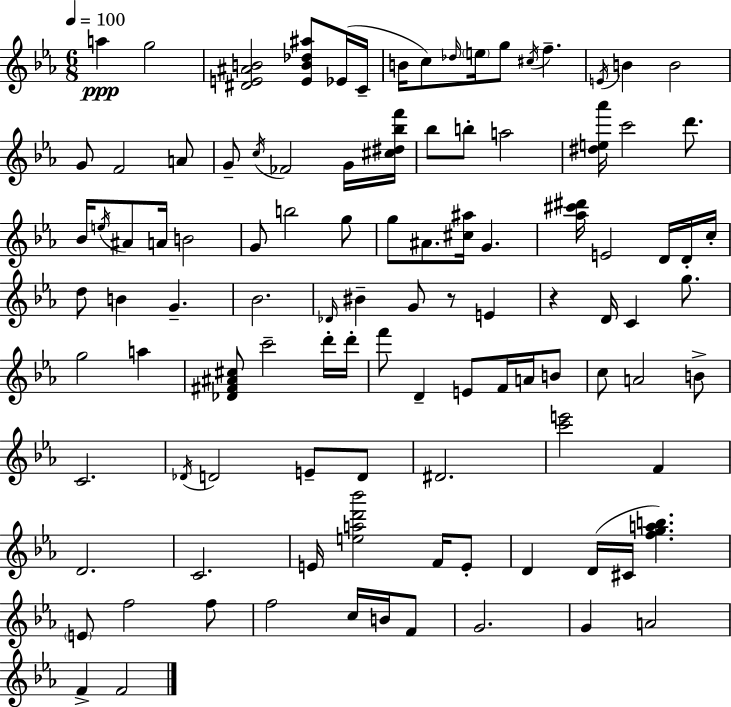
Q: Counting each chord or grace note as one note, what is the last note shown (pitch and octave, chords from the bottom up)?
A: F4